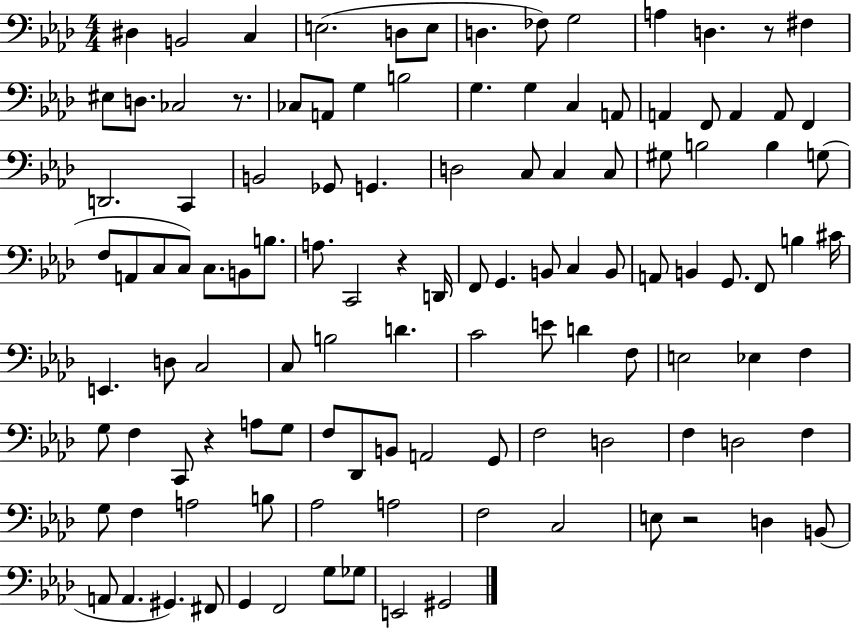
D#3/q B2/h C3/q E3/h. D3/e E3/e D3/q. Fb3/e G3/h A3/q D3/q. R/e F#3/q E#3/e D3/e. Cb3/h R/e. Cb3/e A2/e G3/q B3/h G3/q. G3/q C3/q A2/e A2/q F2/e A2/q A2/e F2/q D2/h. C2/q B2/h Gb2/e G2/q. D3/h C3/e C3/q C3/e G#3/e B3/h B3/q G3/e F3/e A2/e C3/e C3/e C3/e. B2/e B3/e. A3/e. C2/h R/q D2/s F2/e G2/q. B2/e C3/q B2/e A2/e B2/q G2/e. F2/e B3/q C#4/s E2/q. D3/e C3/h C3/e B3/h D4/q. C4/h E4/e D4/q F3/e E3/h Eb3/q F3/q G3/e F3/q C2/e R/q A3/e G3/e F3/e Db2/e B2/e A2/h G2/e F3/h D3/h F3/q D3/h F3/q G3/e F3/q A3/h B3/e Ab3/h A3/h F3/h C3/h E3/e R/h D3/q B2/e A2/e A2/q. G#2/q. F#2/e G2/q F2/h G3/e Gb3/e E2/h G#2/h